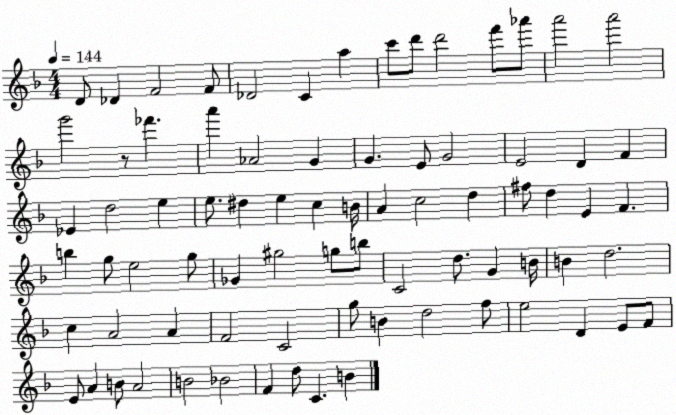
X:1
T:
M:4/4
L:1/8
Q:1/4=144
K:F
D _D2 F4 F | _D4 C2 a2 | c' d' d'4 f' _a' | a'4 a'4 |
g'4 z _f'3 | a'2 _A4 G2 | G3 E G4 | E4 D2 F2 |
_E2 d4 =e2 | e3/2 ^d2 e2 c2 =B/2 | A2 c4 d2 | ^f d2 E2 =F3 |
=b2 g e4 g | _G2 ^g4 =g =b | C4 d3/2 G2 =B/2 | =B2 d6 |
c2 A4 A2 | F4 C4 | g =B2 d4 f | e4 D2 E F |
E A2 =B A4 | =B4 _B4 | F2 d C3 =B2 |]